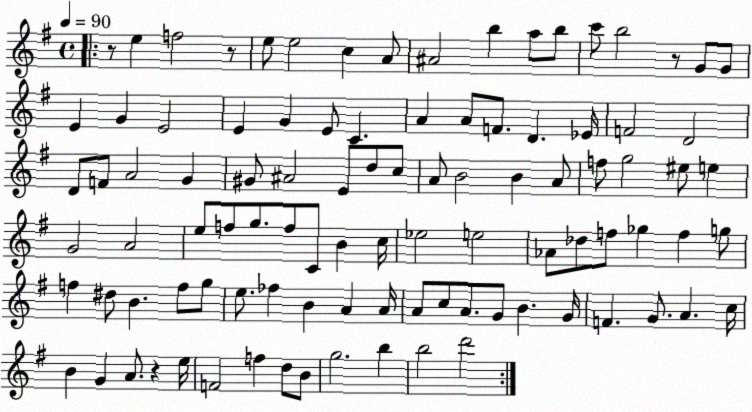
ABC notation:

X:1
T:
M:C
L:1/8
Q:1/4=90
K:G
|: z e2 =f4 z | e e4 c2 A | ^A4 b2 =a b | c' b4 z G G |
E2 G2 E4 | E2 G2 E C3 | A2 A =F3/2 D3 _E/2 | =F4 D4 |
D =F A4 G2 | ^G ^A4 E d c | A B4 B2 A | =f g4 ^e =e2 |
G4 A4 | e =f g3/2 =f C B2 c/2 | _e4 =e4 | _A _d =f _g2 =f2 =g |
=f2 ^d B3 =f g | e3/2 _f2 B2 A2 A/2 | A c A3/2 G B3 G/2 | =F3 G3/2 A3 c/2 |
B2 G2 A3/2 z2 e/2 | =F4 =f2 d B | g6 b2 | b4 d'4 :|